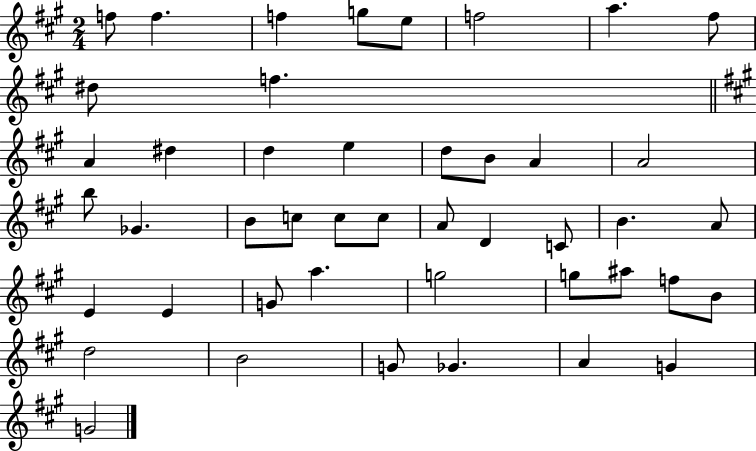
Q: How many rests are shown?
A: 0